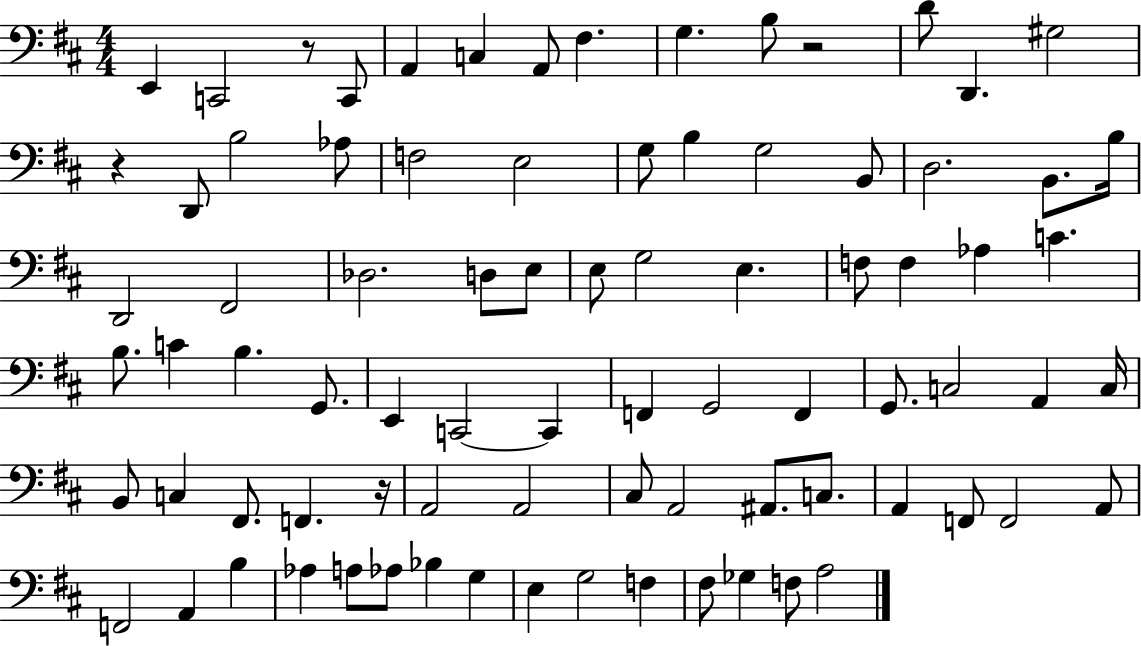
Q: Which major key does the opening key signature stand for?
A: D major